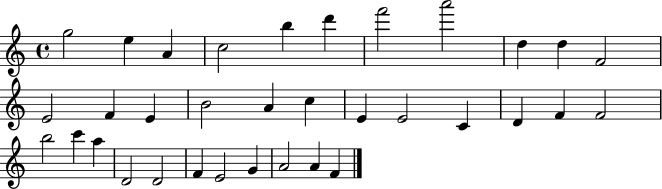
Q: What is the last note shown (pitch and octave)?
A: F4